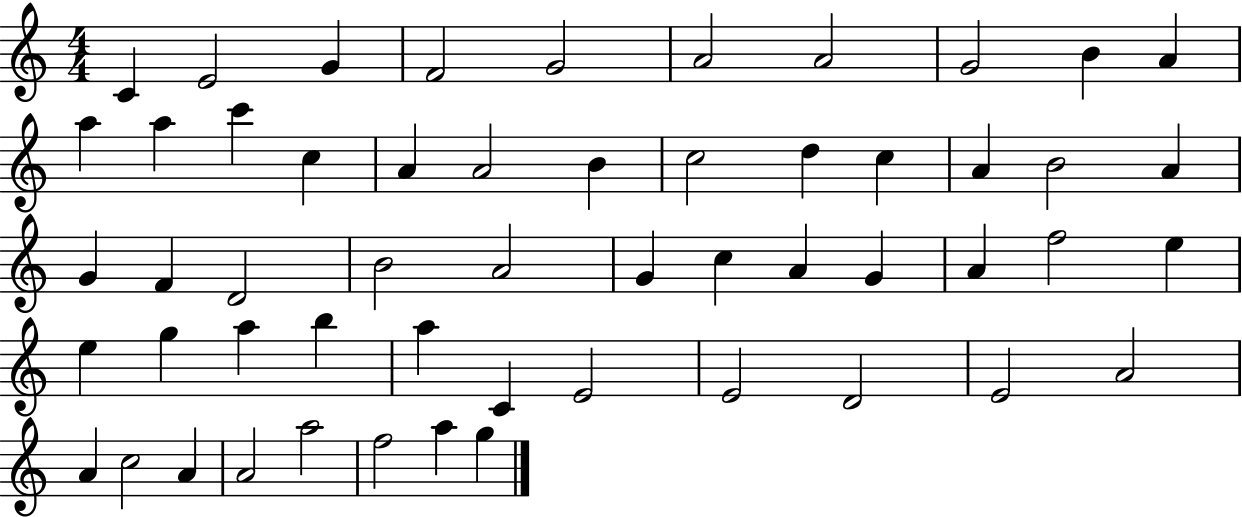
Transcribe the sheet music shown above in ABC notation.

X:1
T:
M:4/4
L:1/8
K:C
C2 E4 G2 | F4 G4 | A4 A4 | G4 B2 A2 |
a2 a2 c'2 c2 | A2 A4 B2 | c4 d2 c2 | A2 B4 A2 |
G2 F2 D4 | B4 A4 | G2 c2 A2 G2 | A2 f4 e2 |
e2 g2 a2 b2 | a2 C2 E4 | E4 D4 | E4 A4 |
A2 c4 A2 | A4 a4 | f4 a2 g2 |]